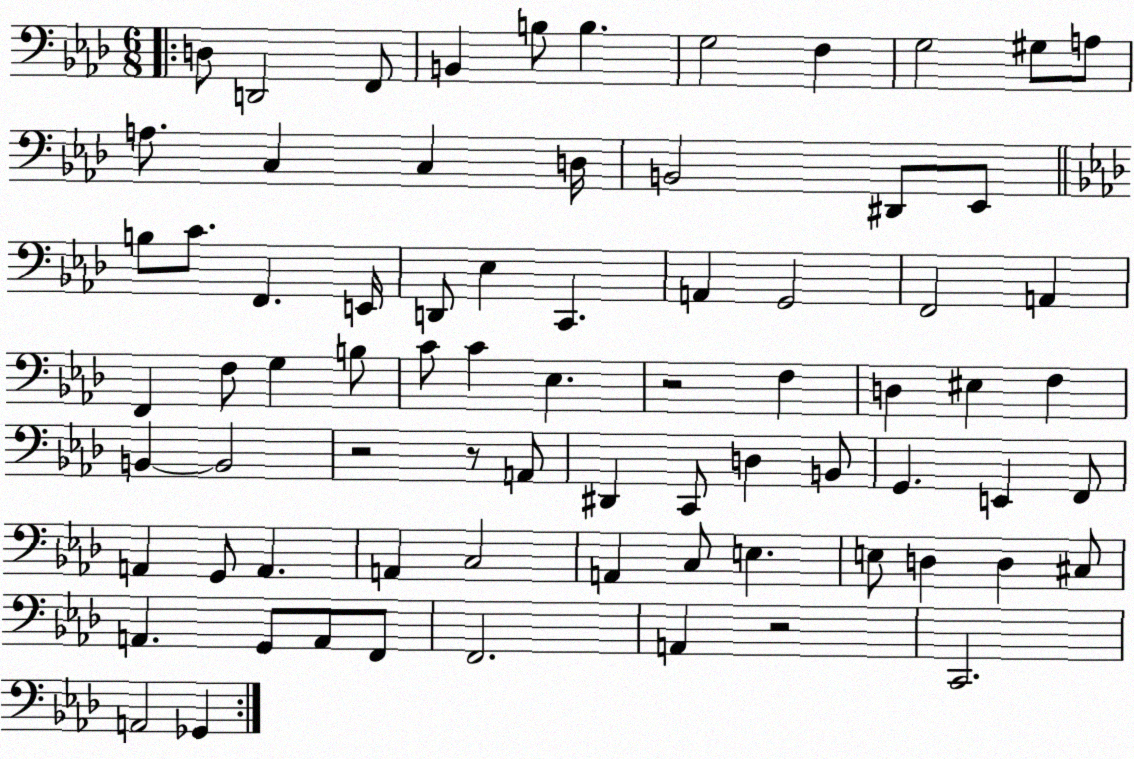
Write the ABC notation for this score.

X:1
T:
M:6/8
L:1/8
K:Ab clef=bass
|: =D, =D,,4 F,, | =B,,2 =B, =B,3 | G,4 F,2 | G,4 ^G, =A, |
=A,3/2 C,2 C,2 =D,/2 | =B,,4 ^D,, E,, ||
K:Ab clef=bass
=B, C3/2 F,,3 =E,,/2 | =D,, E,2 C,,3 | =A,,2 G,,4 | F,,4 =A,,2 |
F,,2 F, G,2 =B, | C C2 E,3 | z4 F,2 | =D,2 ^E,2 F,2 |
=B,,2- =B,,4 | z4 z =A,, | ^D,,2 C,, =D,2 =B,, | G,,3 =E,,2 F,, |
=A,,2 G,, =A,,3 | =A,,2 C,4 | =A,,2 C, =E,3 | =E, =D,2 =D,2 ^C, |
=A,,3 G,, =A,, F,, | F,,6 | =A,,2 z4 | C,,6 |
=A,,4 _G,,2 :|